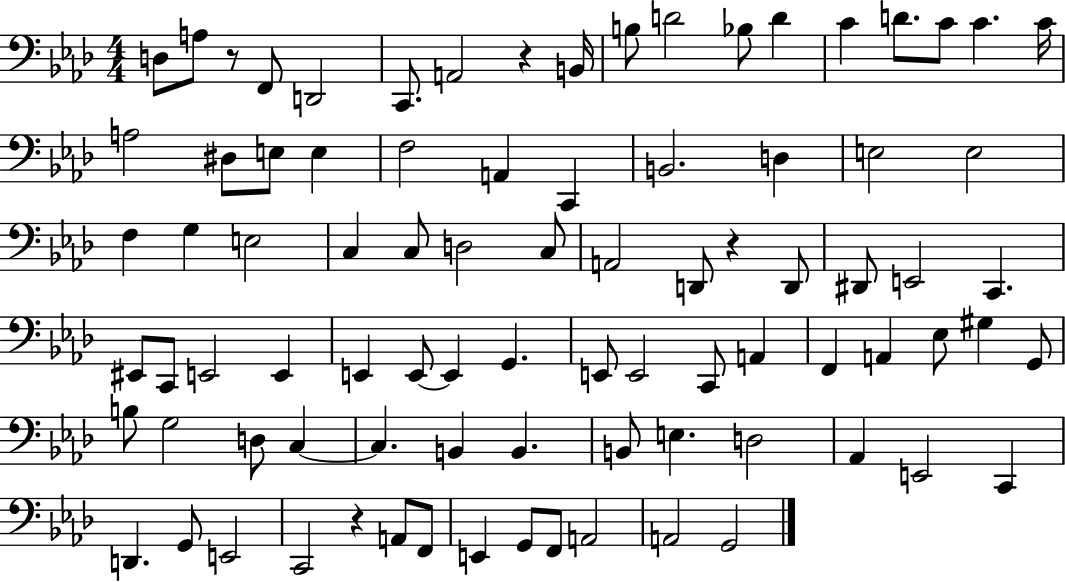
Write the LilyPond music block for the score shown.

{
  \clef bass
  \numericTimeSignature
  \time 4/4
  \key aes \major
  d8 a8 r8 f,8 d,2 | c,8. a,2 r4 b,16 | b8 d'2 bes8 d'4 | c'4 d'8. c'8 c'4. c'16 | \break a2 dis8 e8 e4 | f2 a,4 c,4 | b,2. d4 | e2 e2 | \break f4 g4 e2 | c4 c8 d2 c8 | a,2 d,8 r4 d,8 | dis,8 e,2 c,4. | \break eis,8 c,8 e,2 e,4 | e,4 e,8~ e,4 g,4. | e,8 e,2 c,8 a,4 | f,4 a,4 ees8 gis4 g,8 | \break b8 g2 d8 c4~ | c4. b,4 b,4. | b,8 e4. d2 | aes,4 e,2 c,4 | \break d,4. g,8 e,2 | c,2 r4 a,8 f,8 | e,4 g,8 f,8 a,2 | a,2 g,2 | \break \bar "|."
}